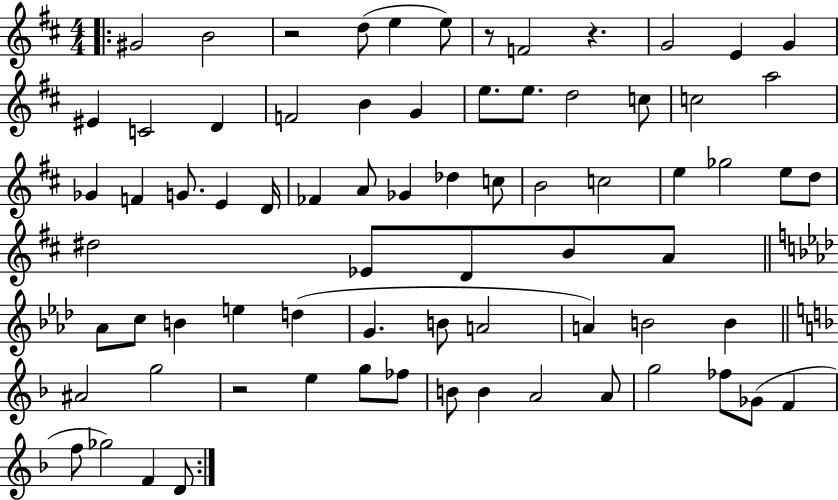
X:1
T:
M:4/4
L:1/8
K:D
|: ^G4 B4 | z4 (d e2 e) | z =F4 z3 | G4 E2 G2 |
^E2 =C4 D2 | =F4 B2 G2 | e3/2 e3/2 d4 =c | =c4 a4 |
_G2 =F2 =G3/2 E2 D/2 | _F2 A _G2 _d2 =c | B4 =c4 | e2 _g4 e d |
^d4 _E =D B A ||
K:Ab
A c =B2 =e2 (=d2 | G3 =B =A4 | =A2) =B4 =B2 ||
K:F
^A4 g4 | z4 e2 g _f | =B =B2 A4 A | g4 _f (_G =F2 |
f _g4) F2 D :|